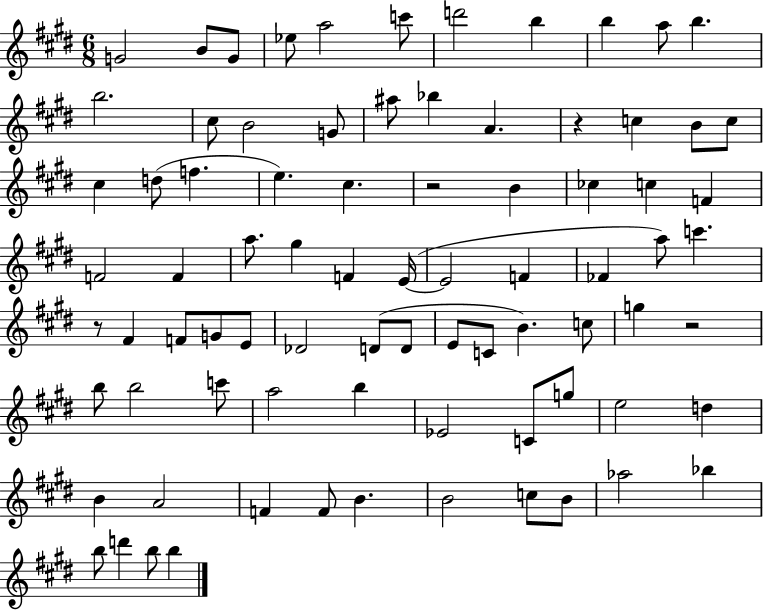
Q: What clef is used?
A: treble